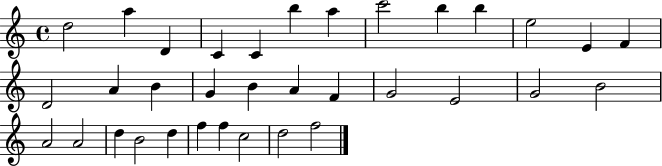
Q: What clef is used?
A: treble